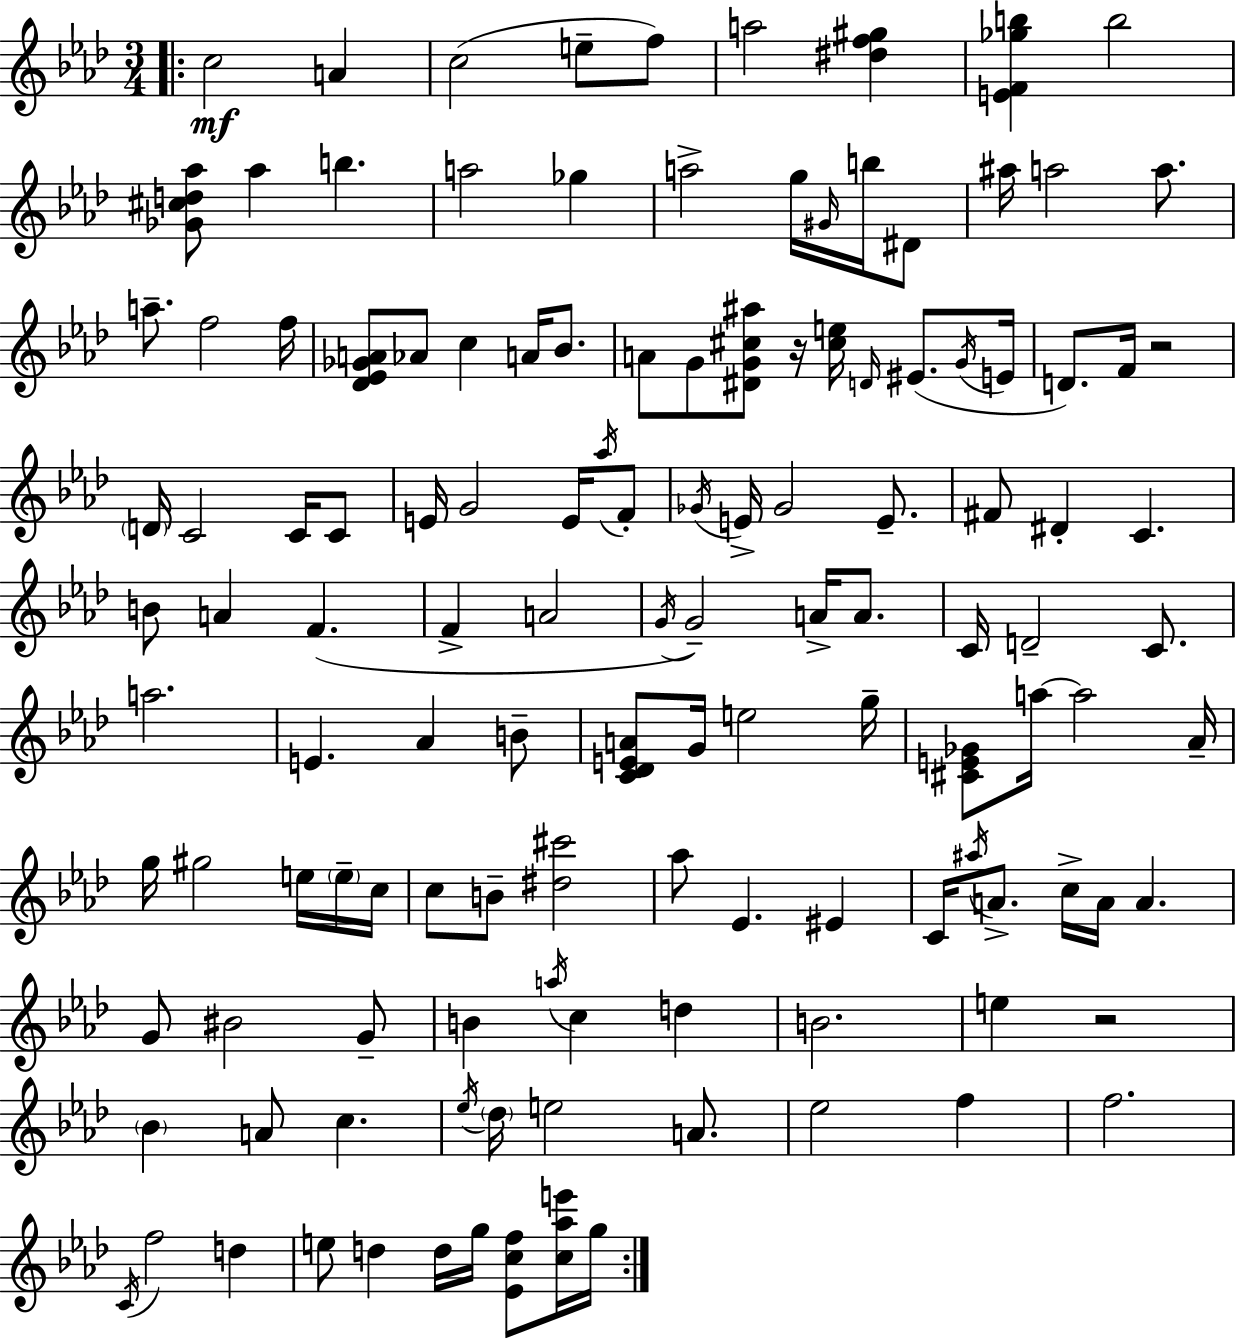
X:1
T:
M:3/4
L:1/8
K:Ab
|: !mf!c4 =A2 | (c4 !tenuto!=e f) | =a4 [^df^g]2 | [=EF_g=b]2 =b4 |
[_G^c=da] a2 =b3 | =a4 _g2 | !accent!=a4 g/2 {^G/2} =b/2 ^D | ^a/2 =a4 =a3/2 |
!tenuto!=a3/2 f4 f/2 | [DE_G=A] _A c2 =A/2 B3/2 | =A G [^DG^c^a] z/2 [^c=e]/2 {=D/2} (^E3/2 {/G/2} =E/2 | =D3/2) F/2 z4 |
=D/2 C4 C/2 C | =E/2 G4 =E/2 {/a/2} .F | {/_G/2} !accent!=E/2 _G4 !tenuto!=E3/2 | ^F .^D2 C3 |
=B =A2 (F3 | !accent!F2 =A4 | {/G/2} !tenuto!G4) !accent!=A/2 =A3/2 | C/2 !tenuto!=D4 C3/2 |
=a6 | =E3 A2 !tenuto!=B | [CD=E=A] G/2 =e4 !tenuto!g/2 | [^C=E_G] =a/2- =a4 !tenuto!_A/2 |
g/2 ^g4 =e/2 !tenuto!=e/2 c/2 | c !tenuto!=B [^d^c']4 | a E3 ^E2 | C/2 {/^a/2} !accent!=A3/2 !accent!c/2 =A/2 =A3 |
G ^B4 !tenuto!G | =B2 {/=a/2} c2 =d2 | =B6 | =e2 z4 |
B2 =A c3 | {/e/2} d/2 =e4 =A3/2 | e4 f2 | f6 |
{/C/2} f4 =d2 | =e =d2 =d/2 g/2 [_Ecf] [ca=e']/2 g/2 :|